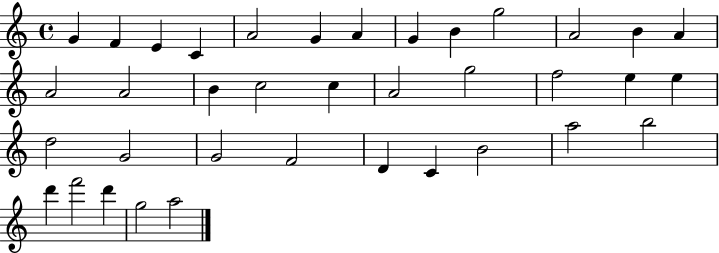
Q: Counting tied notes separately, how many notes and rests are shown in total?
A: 37